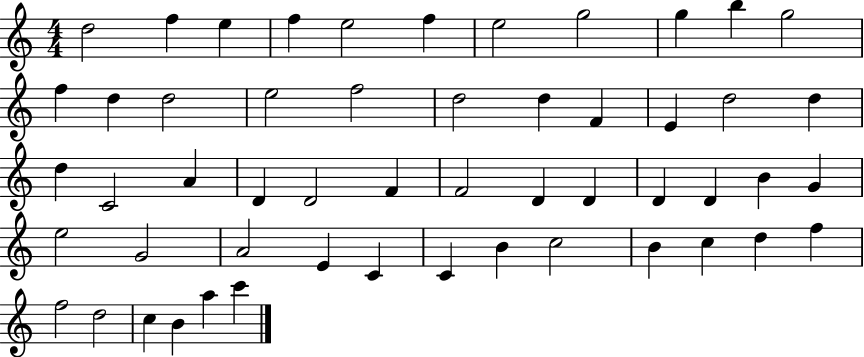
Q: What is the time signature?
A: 4/4